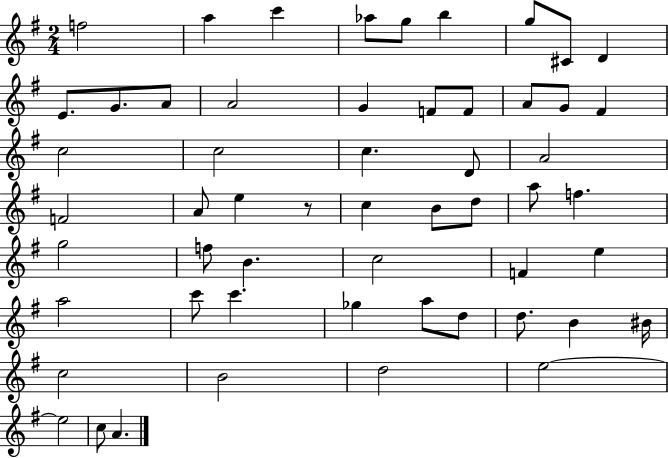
{
  \clef treble
  \numericTimeSignature
  \time 2/4
  \key g \major
  f''2 | a''4 c'''4 | aes''8 g''8 b''4 | g''8 cis'8 d'4 | \break e'8. g'8. a'8 | a'2 | g'4 f'8 f'8 | a'8 g'8 fis'4 | \break c''2 | c''2 | c''4. d'8 | a'2 | \break f'2 | a'8 e''4 r8 | c''4 b'8 d''8 | a''8 f''4. | \break g''2 | f''8 b'4. | c''2 | f'4 e''4 | \break a''2 | c'''8 c'''4. | ges''4 a''8 d''8 | d''8. b'4 bis'16 | \break c''2 | b'2 | d''2 | e''2~ | \break e''2 | c''8 a'4. | \bar "|."
}